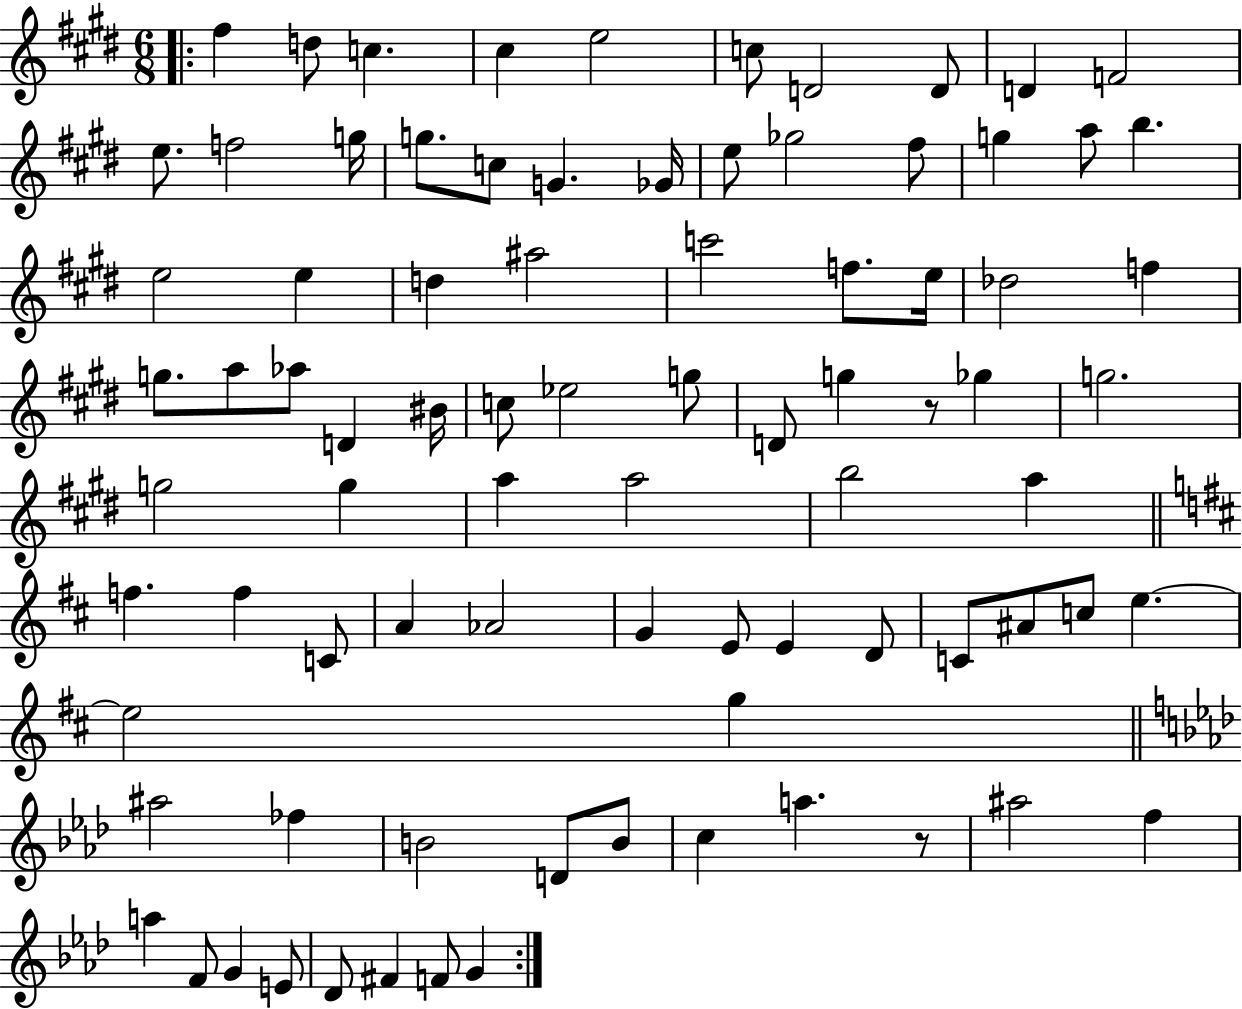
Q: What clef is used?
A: treble